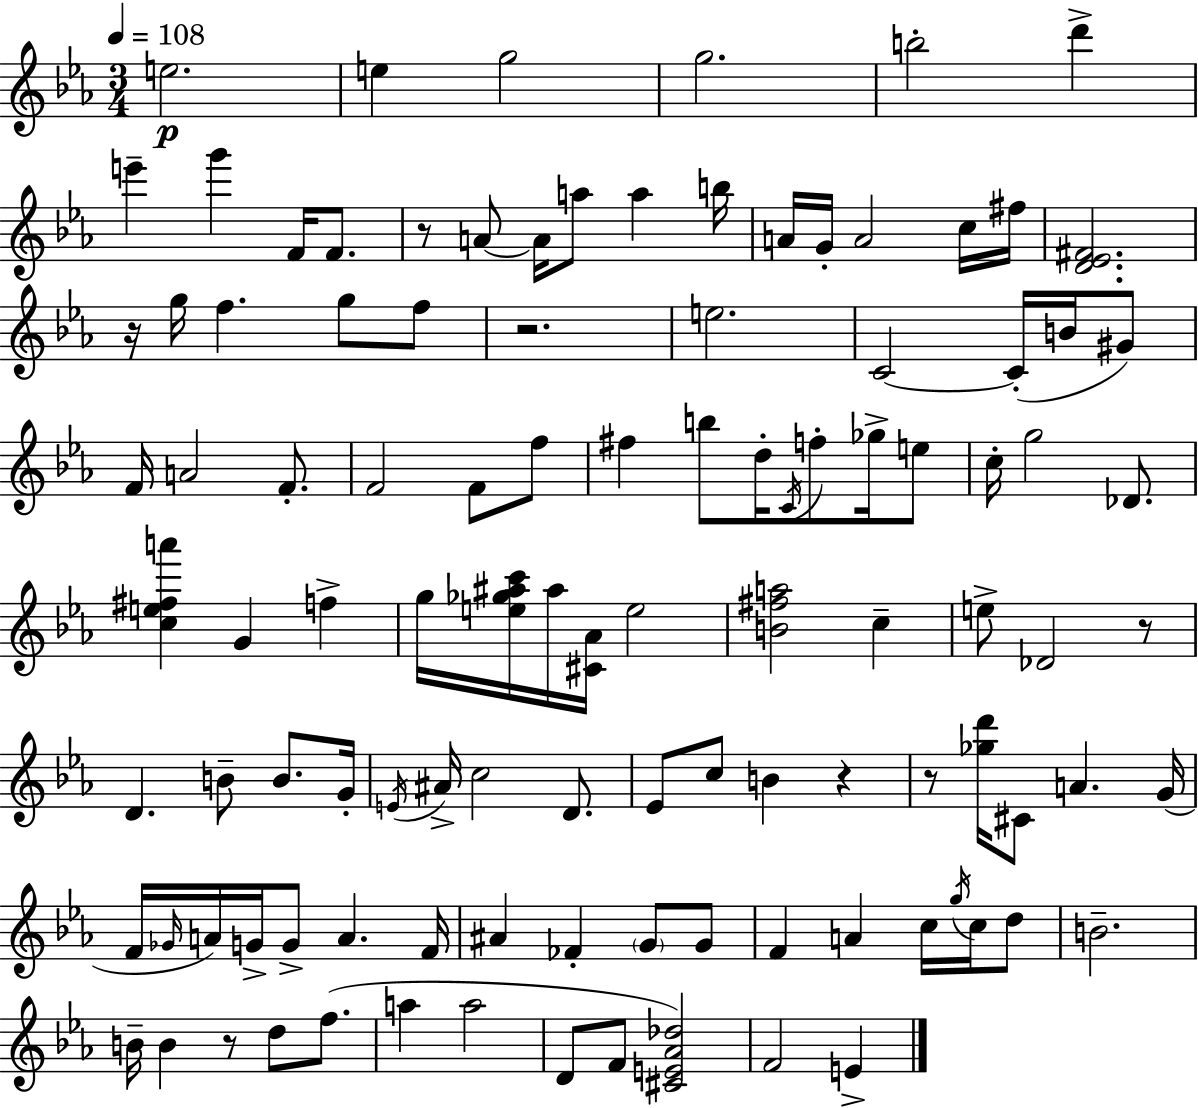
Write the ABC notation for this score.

X:1
T:
M:3/4
L:1/8
Q:1/4=108
K:Cm
!p!=e6 | =e2 g4 | g6 | .=b4 !accent!d'2 |
!tenuto!=e'2 g'2 F/2 F3/2 | z =A- =A/2 =a =a2 =b/2 | =A/2 .G/2 =A4 c/2 ^f/2 | [DE^F]6 |
z/2 g/2 f3 g f | z6 | =e6 | C4- (.C/2 =B/2 ^G) |
F/2 =A4 .F3/2 | F4 F f | ^f2 =b .d/2 {/C/2} .=f !accent!_g/2 =e | .c/2 g4 _D3/2 |
[c=e^f=a']2 G2 !accent!=f2 | g/2 [=e_g^ac']/2 ^a/2 [^C_A]/2 =e4 | [=B^f=a]4 !tenuto!c2 | !accent!=e _D4 z |
D3 !tenuto!=B =B3/2 .G/2 | {/=E/2} !accent!^A/2 c4 D3/2 | E c =B2 z2 | z [_gd']/2 ^C =A3 (=G/2 |
F/2 {_G/2} =A/2) !accent!=G/2 !accent!=G =A3 F/2 | ^A2 ._F2 G G | F2 =A2 c/2 {/g/2} c/2 d | !tenuto!=B6 |
!tenuto!=B/2 =B2 z d (f3/2 | =a2 =a4 | D F [^C=EA_d]4) | F4 !accent!=E2 |]